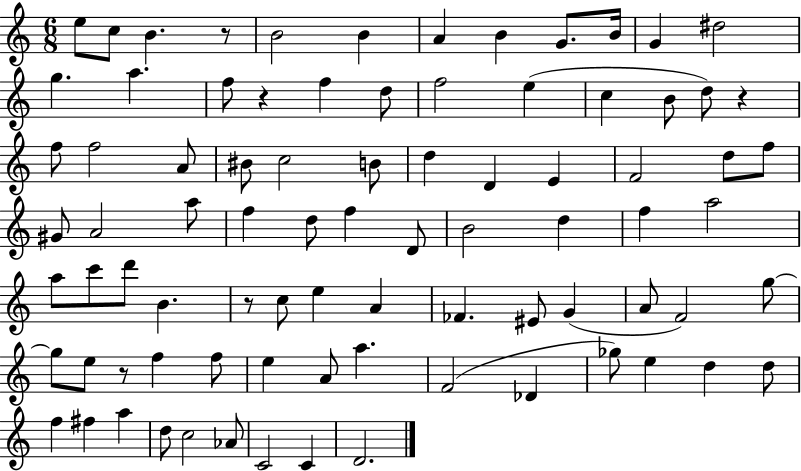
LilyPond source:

{
  \clef treble
  \numericTimeSignature
  \time 6/8
  \key c \major
  e''8 c''8 b'4. r8 | b'2 b'4 | a'4 b'4 g'8. b'16 | g'4 dis''2 | \break g''4. a''4. | f''8 r4 f''4 d''8 | f''2 e''4( | c''4 b'8 d''8) r4 | \break f''8 f''2 a'8 | bis'8 c''2 b'8 | d''4 d'4 e'4 | f'2 d''8 f''8 | \break gis'8 a'2 a''8 | f''4 d''8 f''4 d'8 | b'2 d''4 | f''4 a''2 | \break a''8 c'''8 d'''8 b'4. | r8 c''8 e''4 a'4 | fes'4. eis'8 g'4( | a'8 f'2) g''8~ | \break g''8 e''8 r8 f''4 f''8 | e''4 a'8 a''4. | f'2( des'4 | ges''8) e''4 d''4 d''8 | \break f''4 fis''4 a''4 | d''8 c''2 aes'8 | c'2 c'4 | d'2. | \break \bar "|."
}